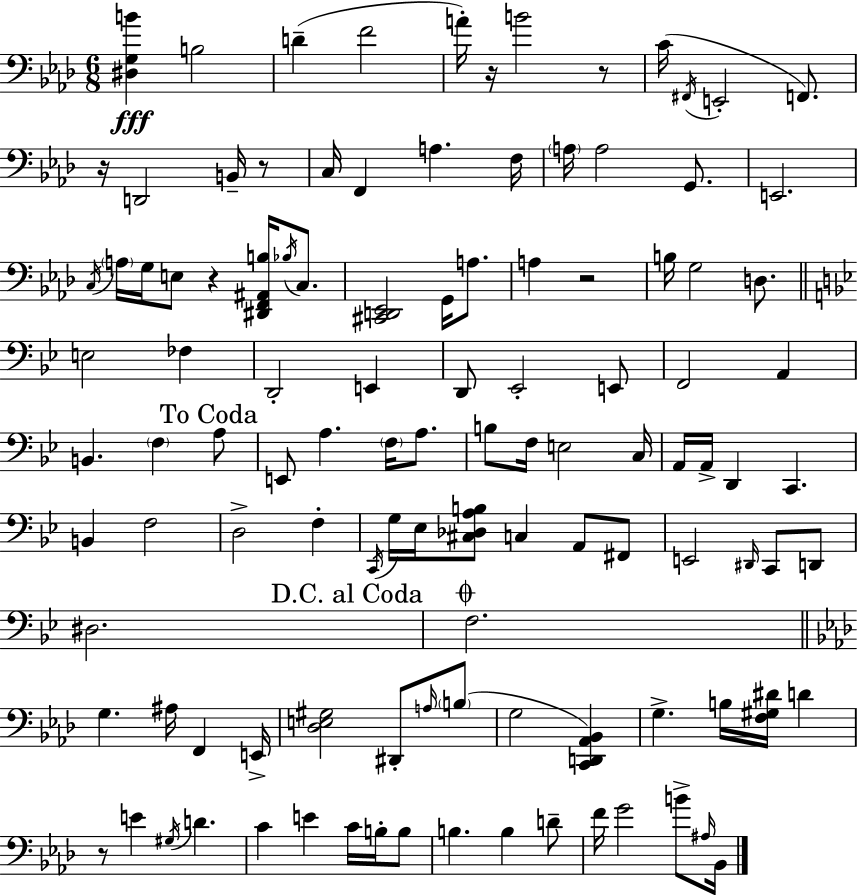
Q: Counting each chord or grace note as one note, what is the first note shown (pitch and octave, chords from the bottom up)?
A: [D#3,G3,B4]